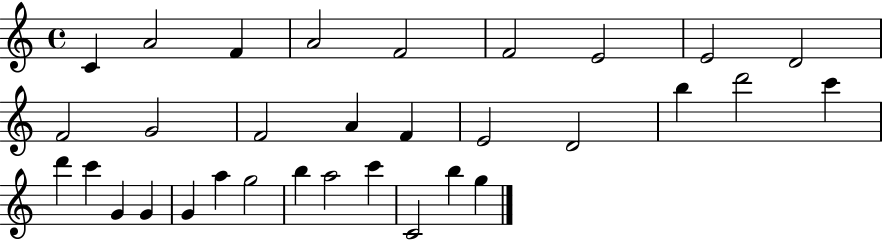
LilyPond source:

{
  \clef treble
  \time 4/4
  \defaultTimeSignature
  \key c \major
  c'4 a'2 f'4 | a'2 f'2 | f'2 e'2 | e'2 d'2 | \break f'2 g'2 | f'2 a'4 f'4 | e'2 d'2 | b''4 d'''2 c'''4 | \break d'''4 c'''4 g'4 g'4 | g'4 a''4 g''2 | b''4 a''2 c'''4 | c'2 b''4 g''4 | \break \bar "|."
}